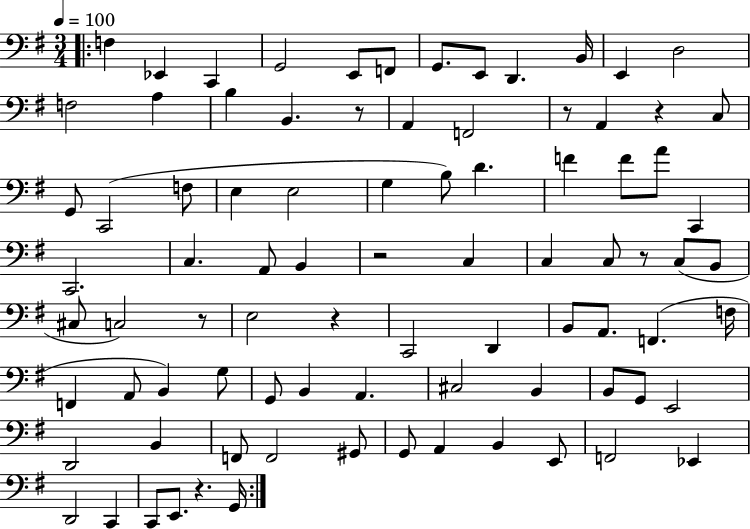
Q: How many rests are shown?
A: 8